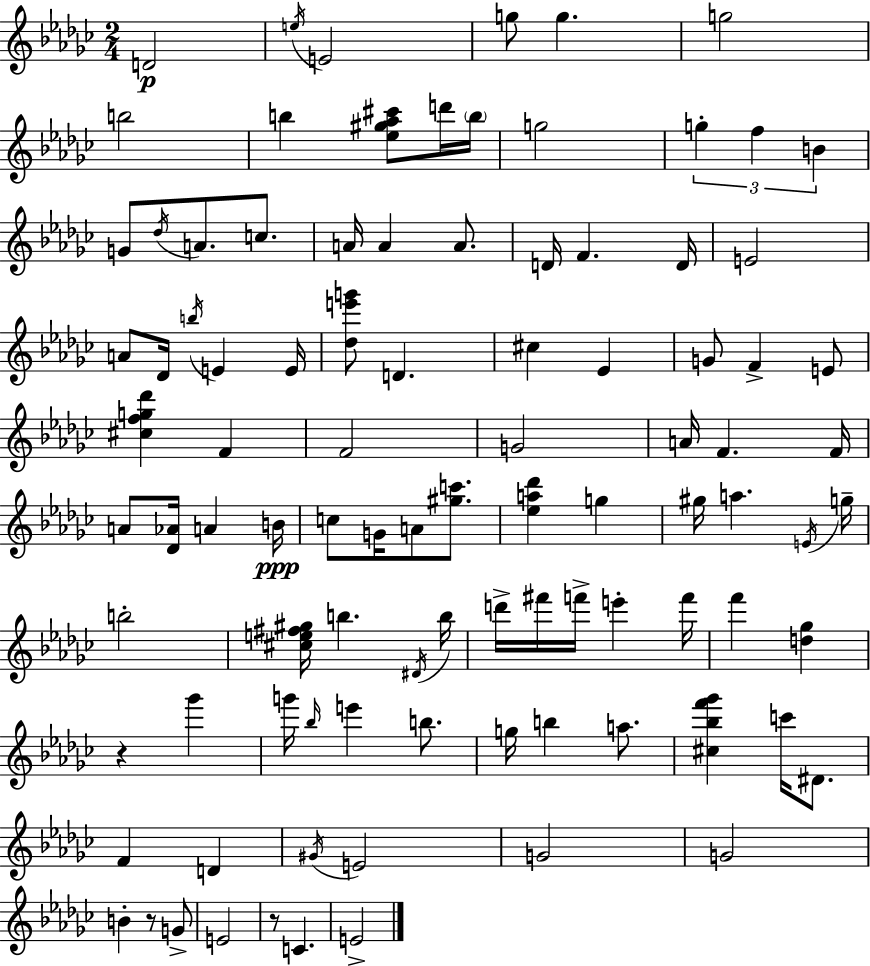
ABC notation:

X:1
T:
M:2/4
L:1/8
K:Ebm
!p!=D4 | {/=e/2} =E4 | =g =g3 | =g4 |
=b4 | =b2 [e^ga^c'] =d'/2 =b/2 | =g4 | (3.=g2 f2 =B2 |
=G {/d/2} =A3/2 =c3/2 | =A/2 =A2 =A3/2 | =D/2 F3 =D/2 | =E4 |
=A D/2 {/=b/2} =E2 =E/2 | [d=e'=g'] =D3 | ^c2 E2 | =G !accent!F2 =E |
[^cf=gd']2 F2 | F4 | =G4 | =A/2 F3 F/2 |
=A [D_A]/2 =A2 !ppp!=B/2 | =c =G/2 =A [^g=c']3/2 | [e=ad']2 =g2 | ^g/2 =a3 {/=E/2} !tenuto!=g/2 |
.=b4 | [^c=e^f^g]/2 =b3 {/^D/2} =b/2 | !accent!=d'/2 ^f'/2 !accent!=f'/2 .=e'2 =f'/2 | f'2 [=dg]2 |
z2 g'2 | =g'/2 {b/2} =e'2 =b3/2 | =g/2 =b2 =a3/2 | [^cbf'g']2 =c'/2 ^D3/2 |
F2 =D2 | {/^G/2} =E4 | =G4 | =G4 |
.=B2 z !accent!=G | =E4 | z =C3 | !accent!=E4 |]